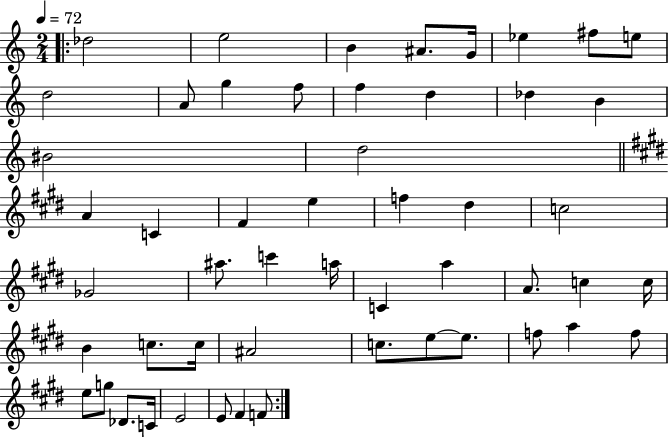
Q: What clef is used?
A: treble